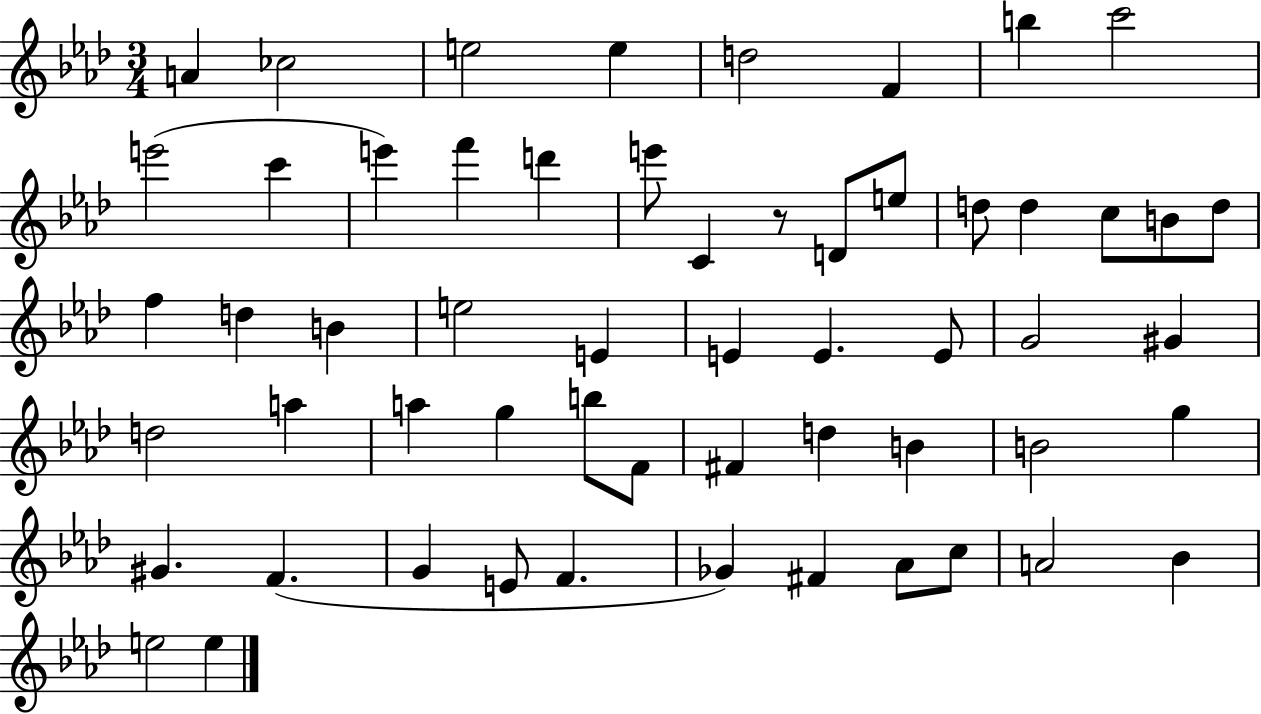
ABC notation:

X:1
T:
M:3/4
L:1/8
K:Ab
=A2 _c4 | =e4 =e2 | =d4 F2 | =b2 c'4 |
(=e'4 c'2 | =e'2) f'2 =d'2 | =e' C2 z =D =e | =d =d2 c =B =d |
f2 =d2 =B2 | =e4 =E2 | =E2 =E3 =E | G4 ^G2 |
=d4 =a2 | =a2 g2 =b F | ^F2 =d2 =B2 | =B4 g2 |
^G3 (F3 | G2 =E F3 | _G2) ^F2 A c | =A4 B2 |
=e4 =e2 |]